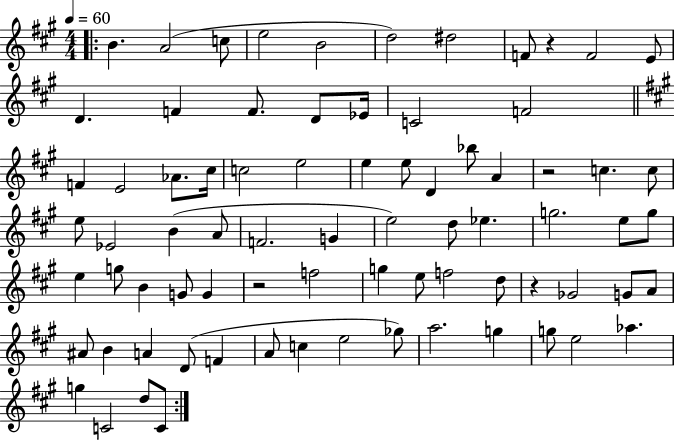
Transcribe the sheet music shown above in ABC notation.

X:1
T:
M:4/4
L:1/8
Q:1/4=60
K:A
|: B3 (A4 =c | e4 B4 | d4) ^d4 | =F z2 =F4 E |
D3 =F2 =F3/2 D _E/2 | =C4 =F4 ||
K:A
=F2 E4 _A3/2 c/2 | =c4 e4 | e2 e D2 _b A2 | z4 =c3 =c |
e _E4 (B2 A | =F6 =G2 | e4) d _e3 | =g6 e =g |
e2 =g B2 =G =G2 | z4 =f4 | =g2 e =f4 d | z2 _G4 =G A |
^A B2 =A2 (D =F2 | A =c2 e4 _g) | a6 =g2 | =g e4 _a3 |
=g2 =C4 d =C :|